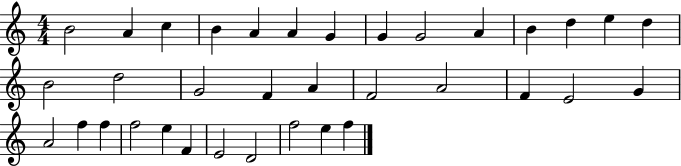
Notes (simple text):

B4/h A4/q C5/q B4/q A4/q A4/q G4/q G4/q G4/h A4/q B4/q D5/q E5/q D5/q B4/h D5/h G4/h F4/q A4/q F4/h A4/h F4/q E4/h G4/q A4/h F5/q F5/q F5/h E5/q F4/q E4/h D4/h F5/h E5/q F5/q